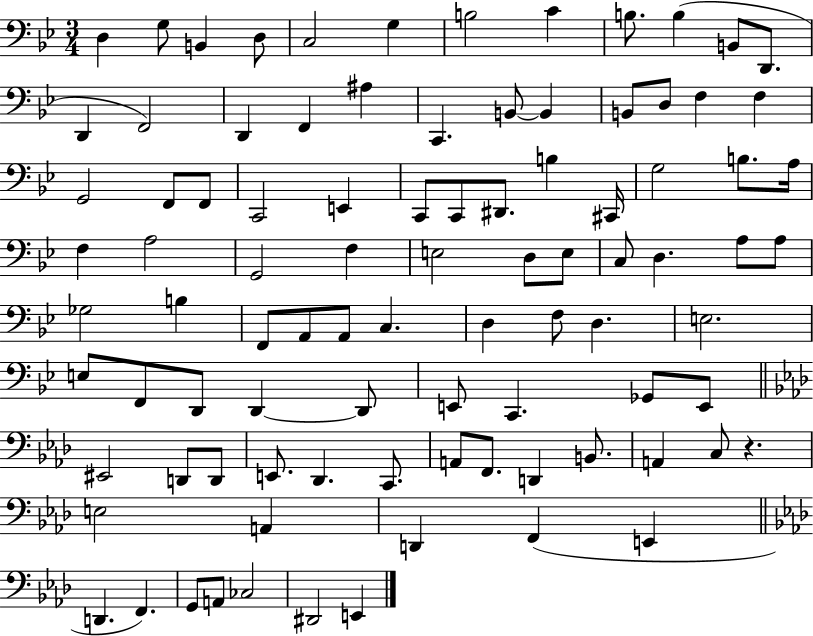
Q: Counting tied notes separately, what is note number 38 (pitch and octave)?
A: F3